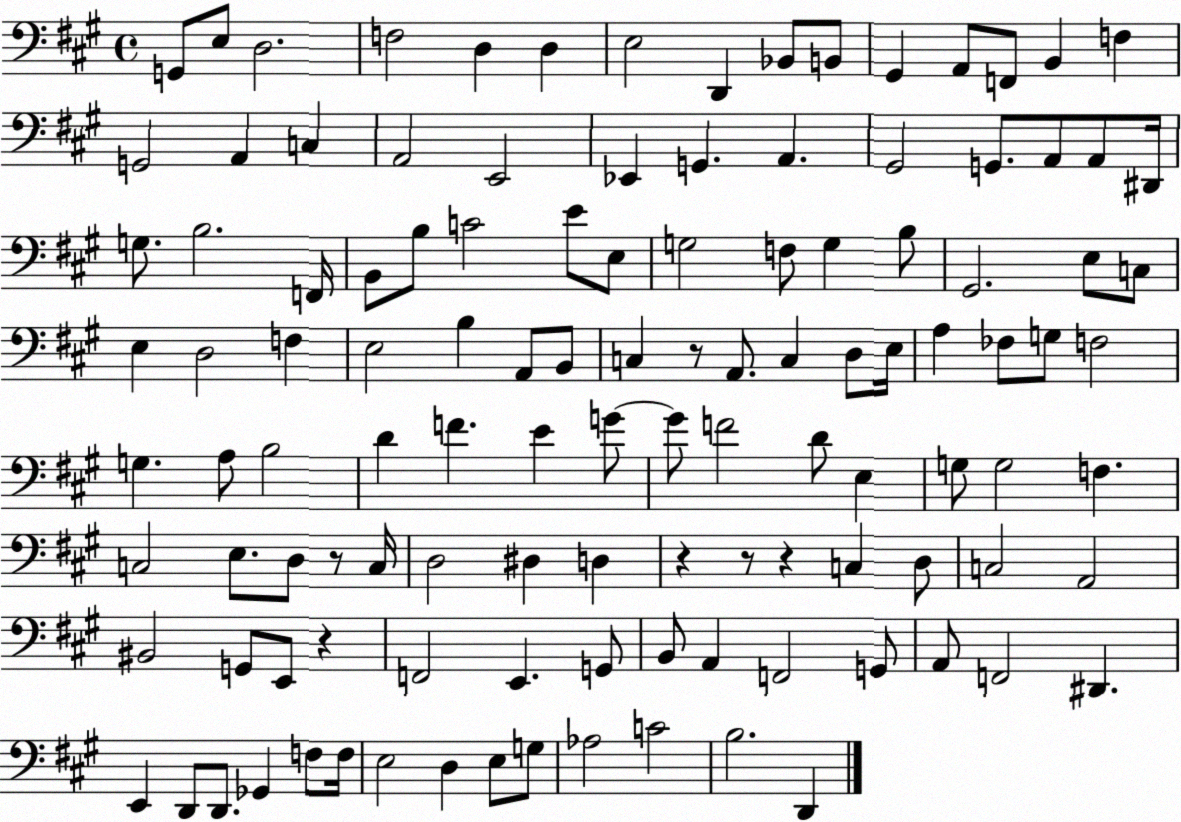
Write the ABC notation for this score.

X:1
T:
M:C
L:1/8
K:A clef=bass
=G,, E, D,6 | =F,4 D,2 D,2 | E,4 D,,2 _B,, =B,, | G,,2 A,, =F,, B,,2 =F,2 |
=G,,4 A,,2 =C,2 | A,,4 E,,4 | _E,,2 =G,,3 A,,3 | G,,4 =G,,3/2 A,, A,, ^D,,/2 |
=G,3/2 B,6 =F,,/2 | B,, B, =C4 E E, | =G,4 =F, =G,2 B, | G,,6 E, =C, |
E,2 D,4 =F,2 | E,4 B,2 A,, B,, | =C,2 z A,,3/2 =C,2 D, E,/2 | A,2 _F, =G, =F,4 |
=G,3 A, B,4 | D2 =F3 E2 =G- | =G =F4 D E,2 | =G, =G,4 =F,3 |
=C,4 E,3/2 D, z =C,/2 | D,4 ^D,2 =D,2 | z2 z z2 =C,2 D, | =C,4 A,,4 |
^B,,4 =G,, E,, z2 | =F,,4 E,,3 =G,, | B,, A,,2 =F,,4 =G,, | A,, =F,,4 ^D,,3 |
E,,2 D,, D,,3/2 _G,,2 =F, =F,/2 | E,4 D,2 E, =G, | _A,4 =C4 | B,6 D,,2 |]